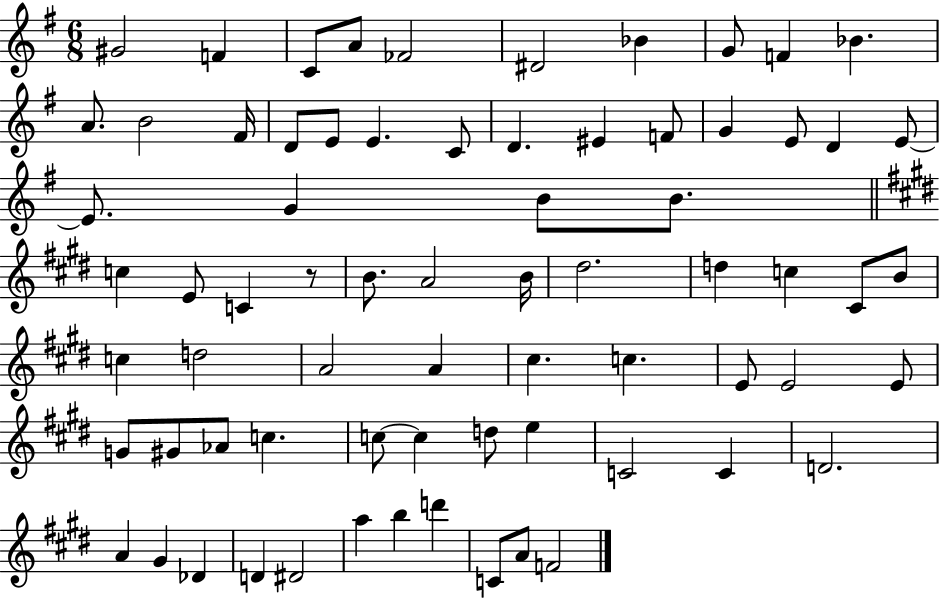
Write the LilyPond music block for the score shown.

{
  \clef treble
  \numericTimeSignature
  \time 6/8
  \key g \major
  gis'2 f'4 | c'8 a'8 fes'2 | dis'2 bes'4 | g'8 f'4 bes'4. | \break a'8. b'2 fis'16 | d'8 e'8 e'4. c'8 | d'4. eis'4 f'8 | g'4 e'8 d'4 e'8~ | \break e'8. g'4 b'8 b'8. | \bar "||" \break \key e \major c''4 e'8 c'4 r8 | b'8. a'2 b'16 | dis''2. | d''4 c''4 cis'8 b'8 | \break c''4 d''2 | a'2 a'4 | cis''4. c''4. | e'8 e'2 e'8 | \break g'8 gis'8 aes'8 c''4. | c''8~ c''4 d''8 e''4 | c'2 c'4 | d'2. | \break a'4 gis'4 des'4 | d'4 dis'2 | a''4 b''4 d'''4 | c'8 a'8 f'2 | \break \bar "|."
}